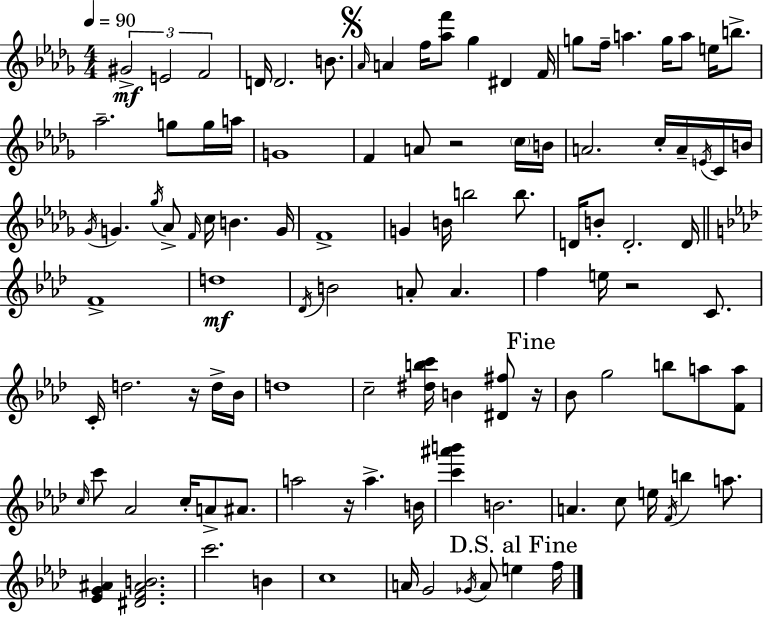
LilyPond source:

{
  \clef treble
  \numericTimeSignature
  \time 4/4
  \key bes \minor
  \tempo 4 = 90
  \tuplet 3/2 { gis'2->\mf e'2 f'2 } | d'16 d'2. b'8. | \mark \markup { \musicglyph "scripts.segno" } \grace { aes'16 } a'4 f''16 <aes'' f'''>8 ges''4 dis'4 f'16 | g''8 f''16-- a''4. g''16 a''8 e''16 b''8.-> | \break aes''2.-- g''8 g''16 a''16 | g'1 | f'4 a'8 r2 \parenthesize c''16 b'16 | a'2. c''16-. a'16-- \acciaccatura { e'16 } c'16 b'16 | \break \acciaccatura { ges'16 } g'4. \acciaccatura { ges''16 } aes'8-> \grace { f'16 } c''16 b'4. g'16 | f'1-> | g'4 b'16 b''2 b''8. | d'16 b'8-. d'2.-. d'16 | \break \bar "||" \break \key aes \major f'1-> | d''1\mf | \acciaccatura { des'16 } b'2 a'8-. a'4. | f''4 e''16 r2 c'8. | \break c'16-. d''2. r16 d''16-> bes'16 | d''1 | c''2-- <dis'' b'' c'''>16 b'4 <dis' fis''>8 r16 | \once \override Score.RehearsalMark.break-visibility = #begin-of-line-invisible \once \override Score.RehearsalMark.self-alignment-X = #RIGHT \mark "Fine" bes'8 g''2 b''8 a''8 <f' a''>8 | \break \grace { c''16 } c'''8 aes'2 c''16-. a'8-> ais'8. | a''2 r16 a''4.-> b'16 | <c''' ais''' b'''>4 b'2. | a'4. c''8 e''16 \acciaccatura { f'16 } b''4 a''8. | \break <ees' g' ais'>4 <dis' f' ais' b'>2. | c'''2. b'4 | c''1 | a'16 g'2 \acciaccatura { ges'16 } a'8 e''4 f''16 | \break \once \override Score.RehearsalMark.break-visibility = #begin-of-line-invisible \once \override Score.RehearsalMark.self-alignment-X = #RIGHT \mark "D.S. al Fine" \bar "|."
}